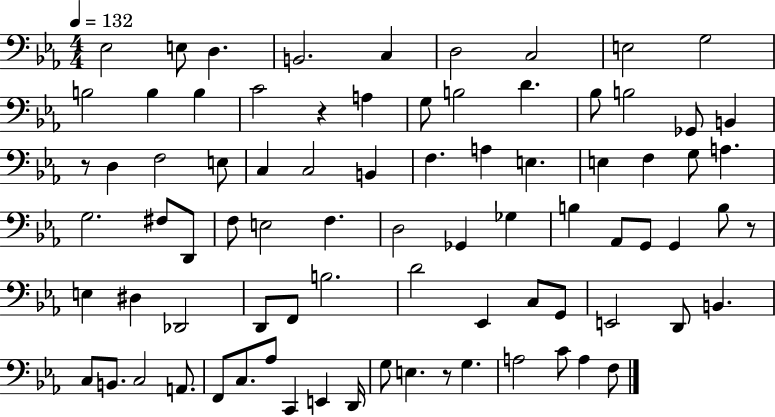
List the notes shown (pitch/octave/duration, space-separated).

Eb3/h E3/e D3/q. B2/h. C3/q D3/h C3/h E3/h G3/h B3/h B3/q B3/q C4/h R/q A3/q G3/e B3/h D4/q. Bb3/e B3/h Gb2/e B2/q R/e D3/q F3/h E3/e C3/q C3/h B2/q F3/q. A3/q E3/q. E3/q F3/q G3/e A3/q. G3/h. F#3/e D2/e F3/e E3/h F3/q. D3/h Gb2/q Gb3/q B3/q Ab2/e G2/e G2/q B3/e R/e E3/q D#3/q Db2/h D2/e F2/e B3/h. D4/h Eb2/q C3/e G2/e E2/h D2/e B2/q. C3/e B2/e. C3/h A2/e. F2/e C3/e. Ab3/e C2/q E2/q D2/s G3/e E3/q. R/e G3/q. A3/h C4/e A3/q F3/e